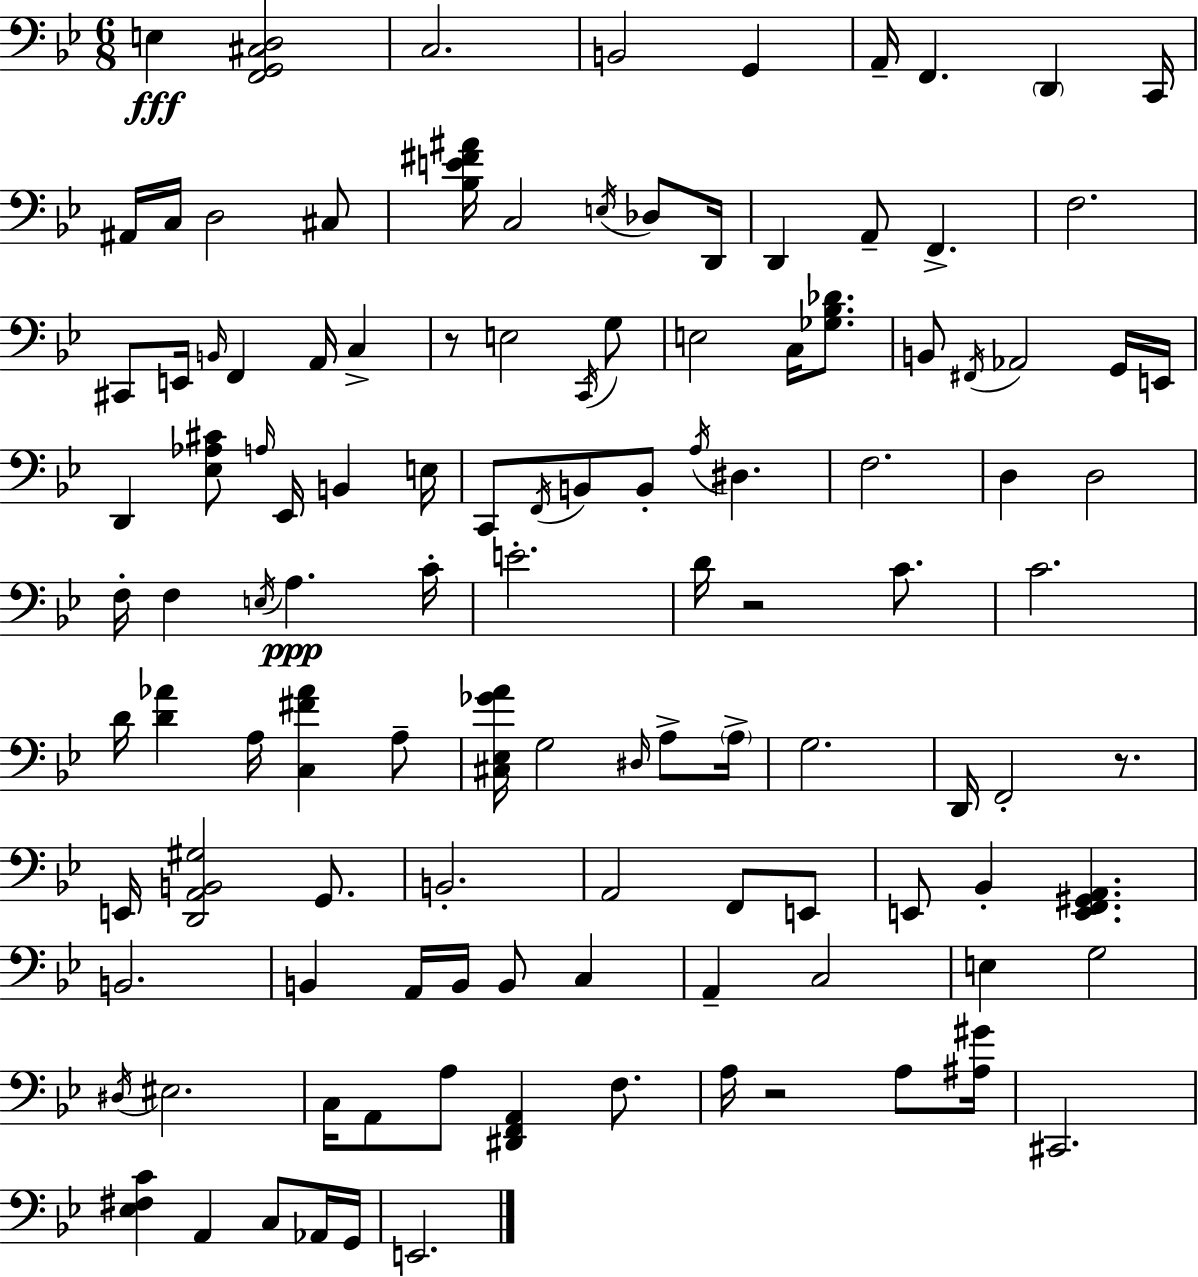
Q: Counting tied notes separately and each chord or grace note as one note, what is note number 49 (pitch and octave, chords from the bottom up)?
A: B2